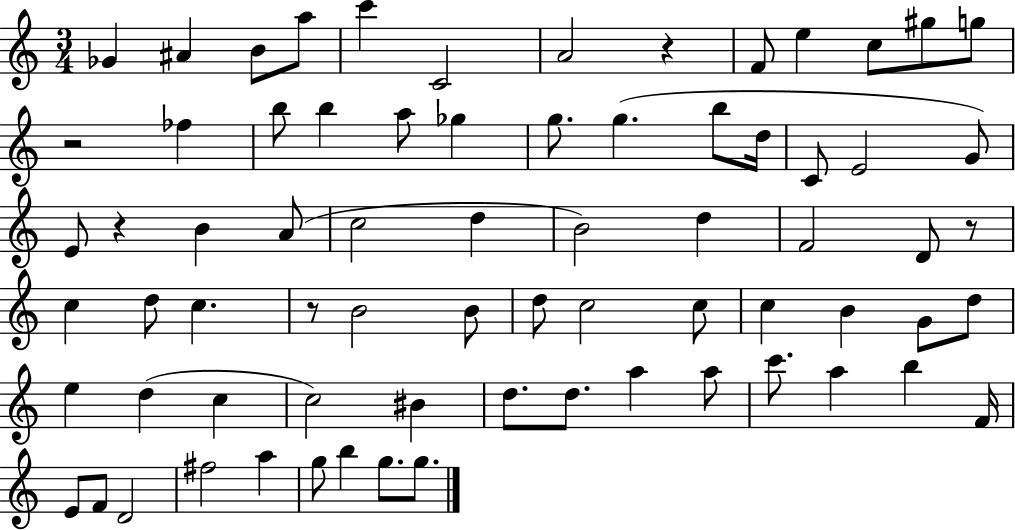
X:1
T:
M:3/4
L:1/8
K:C
_G2 ^A2 B =a | c'2 C4 | A4 z2 | F e2 c ^g =g |
z4 _f2 | b b2 a _g2 | g3/2 (g3 b d/2 | C E4 G) |
E z2 B2 (A | c4 d2 | B4) d2 | F4 D z |
c2 d c3 | z B4 B | d c4 c | c2 B2 G d |
e2 (d2 c2 | c4) ^B2 | d3/2 d3/2 a2 a | c'3/2 a2 b2 F/2 |
E F D4 | ^f4 a2 | g b2 g3/2 g3/2 |]